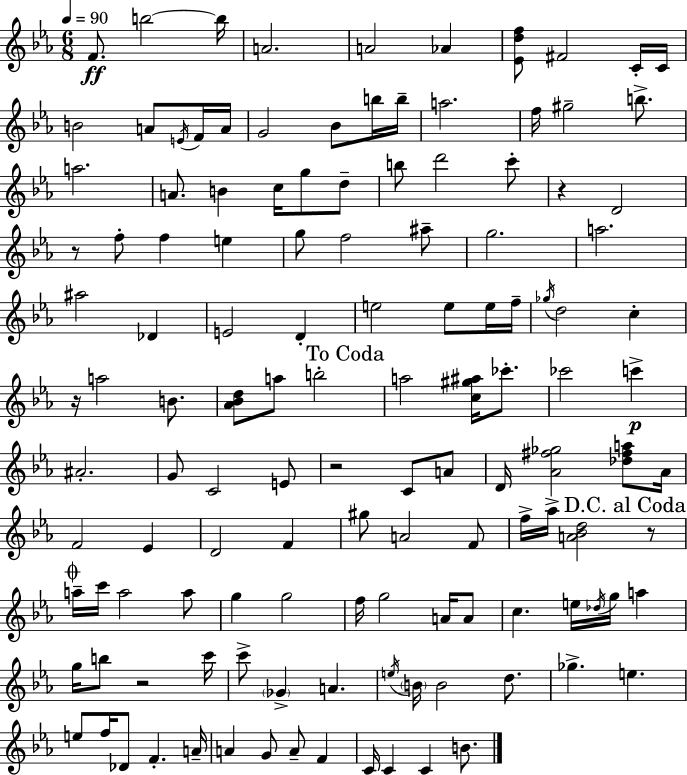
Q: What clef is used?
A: treble